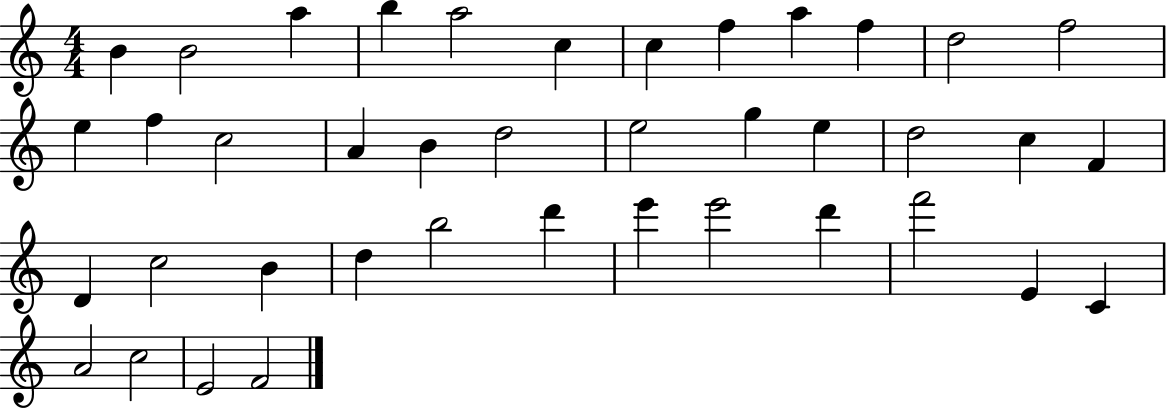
B4/q B4/h A5/q B5/q A5/h C5/q C5/q F5/q A5/q F5/q D5/h F5/h E5/q F5/q C5/h A4/q B4/q D5/h E5/h G5/q E5/q D5/h C5/q F4/q D4/q C5/h B4/q D5/q B5/h D6/q E6/q E6/h D6/q F6/h E4/q C4/q A4/h C5/h E4/h F4/h